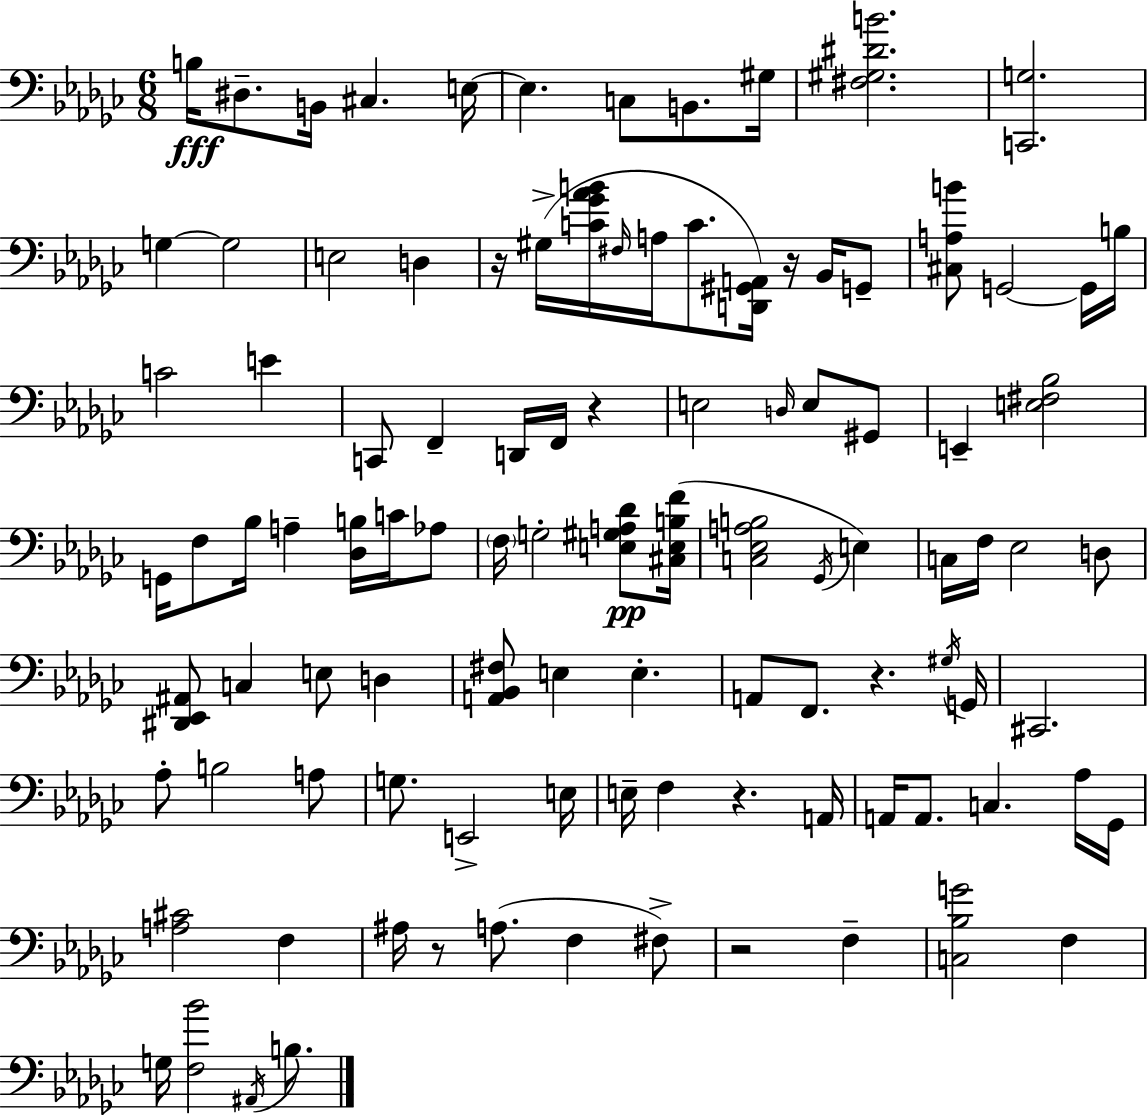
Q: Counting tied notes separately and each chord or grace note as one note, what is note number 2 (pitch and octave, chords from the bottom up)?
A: D#3